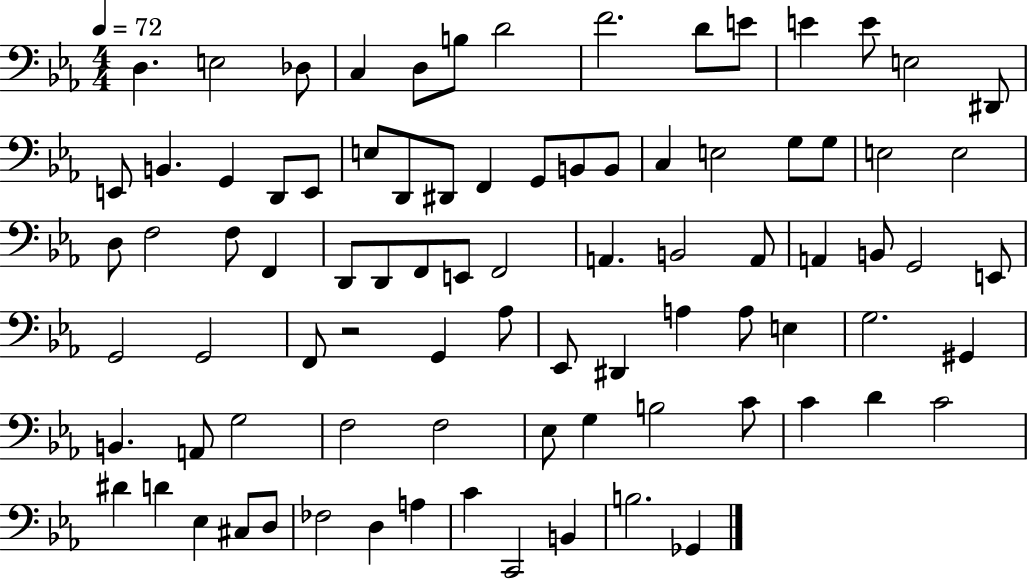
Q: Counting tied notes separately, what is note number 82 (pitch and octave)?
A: C2